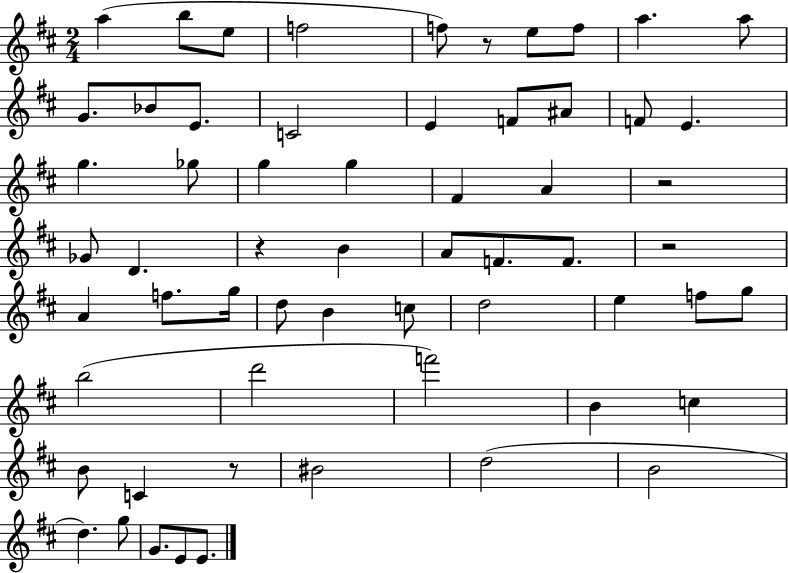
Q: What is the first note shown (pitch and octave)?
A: A5